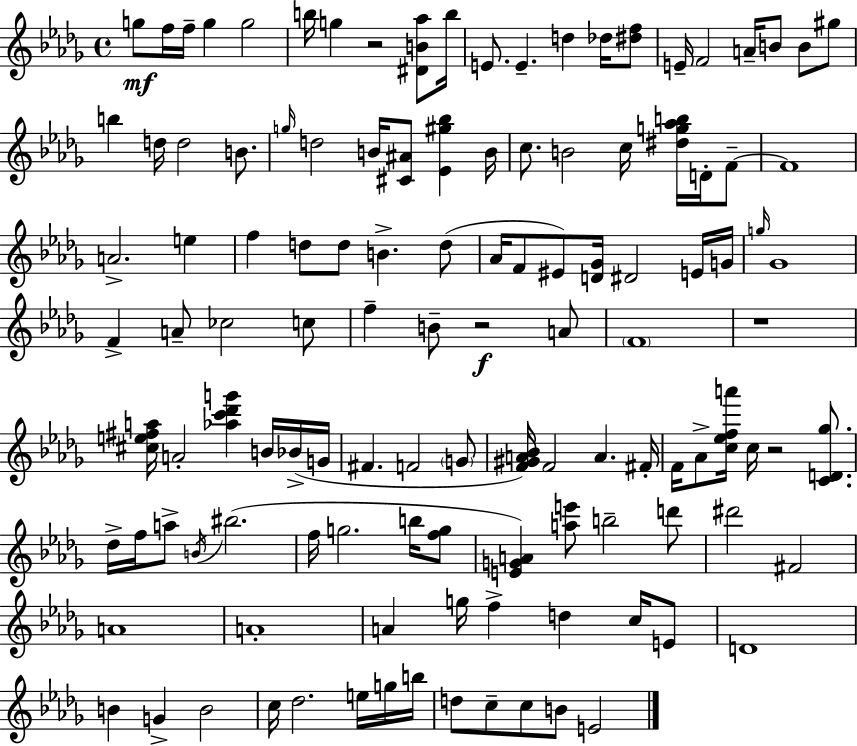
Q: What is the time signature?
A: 4/4